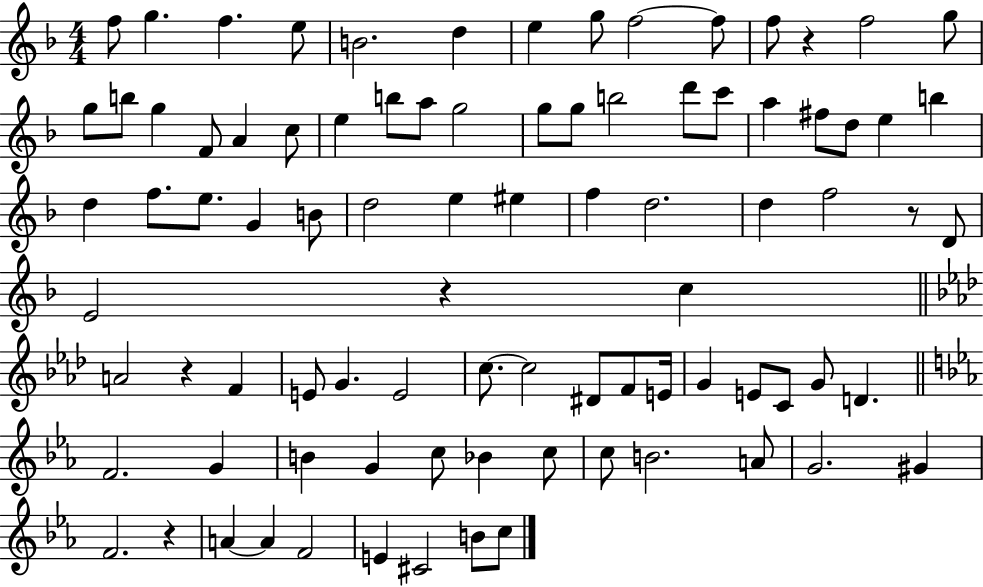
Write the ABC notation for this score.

X:1
T:
M:4/4
L:1/8
K:F
f g3 f3 e | =B6 d2 | e2 g f4- f | f z2 f4 g |
g =b g2 F A2 c | e2 =b a g4 | g g =b4 d' c' | a2 ^f d e2 =b2 |
d2 f3/2 e3/2 G2 =B | d4 e2 ^e2 | f2 d6 | d2 f4 z D |
E4 z2 c2 ||
K:Ab
=A4 z2 F2 | =E G3 =E4 | c3/2- c4 ^D F =E/2 | G2 =E C G =D3 ||
K:Cm
F6 G2 | =B2 G2 c _B2 c | c =B6 =A | G6 ^G2 |
F6 z2 | =A2- =A2 F4 | =E2 ^C4 =B =c |]